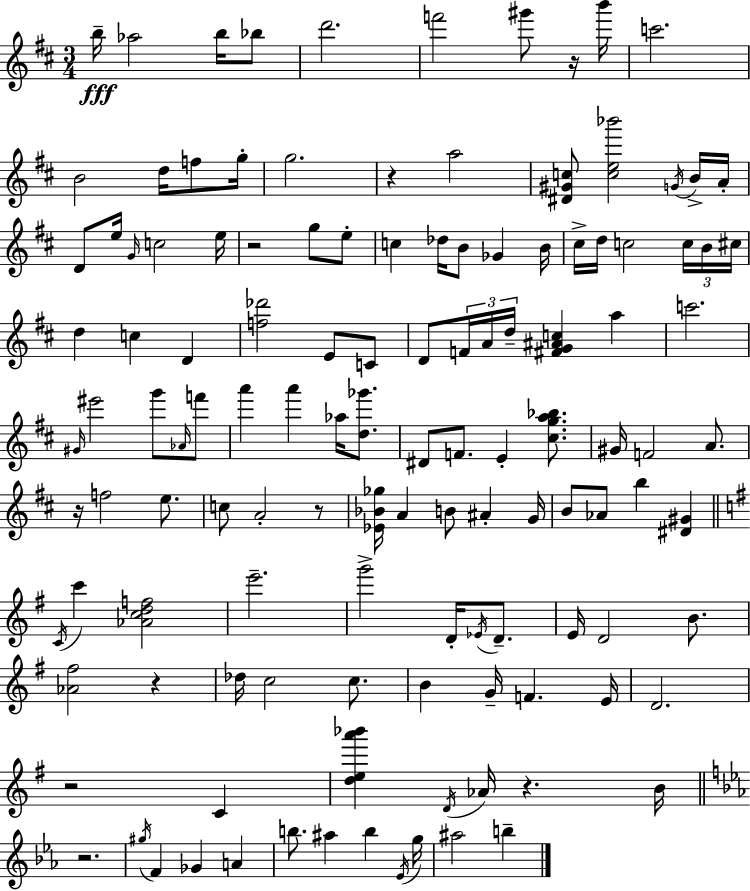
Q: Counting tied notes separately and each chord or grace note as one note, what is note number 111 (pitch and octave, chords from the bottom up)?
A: A#5